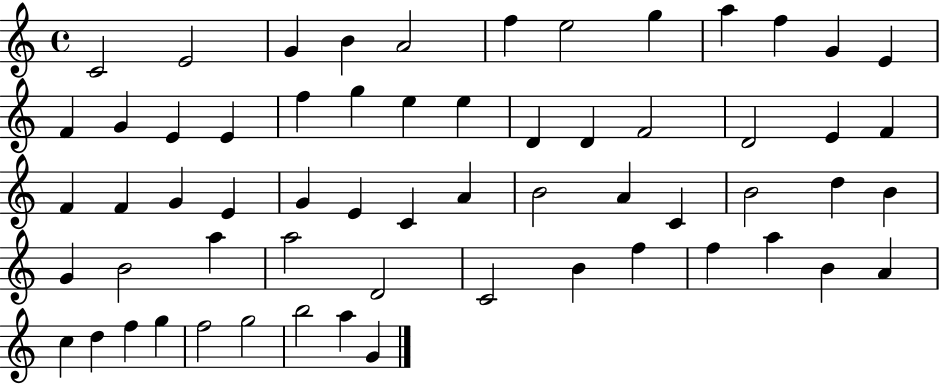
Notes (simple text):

C4/h E4/h G4/q B4/q A4/h F5/q E5/h G5/q A5/q F5/q G4/q E4/q F4/q G4/q E4/q E4/q F5/q G5/q E5/q E5/q D4/q D4/q F4/h D4/h E4/q F4/q F4/q F4/q G4/q E4/q G4/q E4/q C4/q A4/q B4/h A4/q C4/q B4/h D5/q B4/q G4/q B4/h A5/q A5/h D4/h C4/h B4/q F5/q F5/q A5/q B4/q A4/q C5/q D5/q F5/q G5/q F5/h G5/h B5/h A5/q G4/q